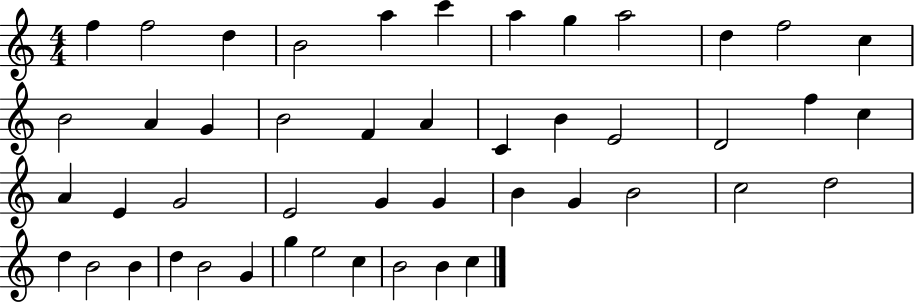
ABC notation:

X:1
T:
M:4/4
L:1/8
K:C
f2 f4 d2 | B4 a2 c'2 | a2 g2 a4 | d2 f4 c2 |
B4 A2 G2 | B4 F2 A2 | C2 B2 E4 | D4 f2 c2 |
A2 E2 G4 | E4 G2 G2 | B2 G2 B4 | c4 d4 |
d2 B4 B2 | d2 B4 G2 | g2 e4 c2 | B4 B2 c2 |]